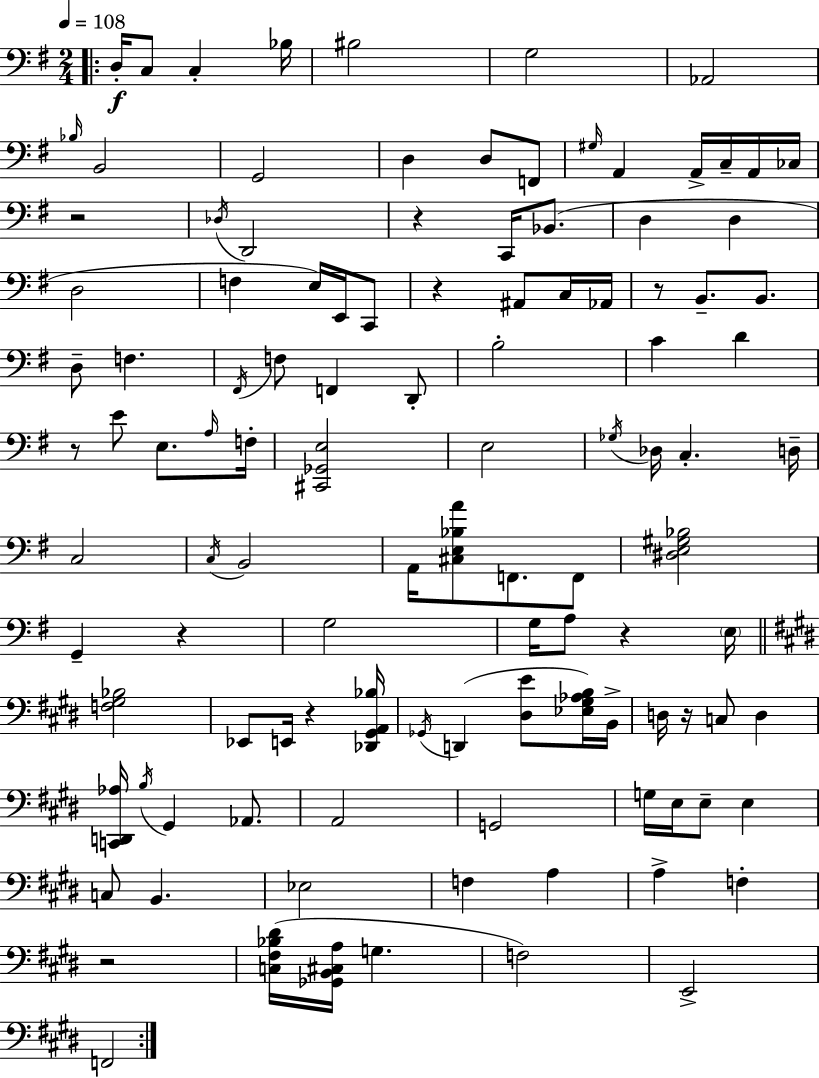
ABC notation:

X:1
T:
M:2/4
L:1/8
Q:1/4=108
K:Em clef=bass
|: !f!.D,/2 C, .C,2 _B,/2 | ^B,4 | G,4 | _A,,4 |
{_B,/2} =B,,4 | G,,4 | D,2 D, =F,, | {^G,/2} A,,2 !accent!A,,/2 !tenuto!C,/2 A,,/2 _C,/2 |
z4 | {/_D,/2} =D,,4 | z2 C,,/2 (_B,,3/2 | D,2 D,2 |
D,4 | =F,2 E,/2) E,,/2 C,, | z2 ^A,, C,/2 _A,,/2 | z !tenuto!B,,3/2 B,,3/2 |
!tenuto!D, =F,3 | {/F,,/2} =F, =F,,2 .D,, | .B,4 | C2 D2 |
z E E,3/2 {A,/2} .=F,/2 | [^C,,_G,,E,]4 | E,4 | {/_G,/2} _D,/2 .C,3 !tenuto!=D,/2 |
C,4 | {/C,/2} B,,4 | A,,/2 [^C,E,_B,A] =F,,3/2 =F,, | [^D,E,^G,_B,]4 |
!tenuto!G,,2 z2 | G,4 | G,/2 A, z2 E,/2 ||
K:E clef=bass
[=F,G,_B,]4 | _E,, =E,,/2 z2 [_D,,G,,A,,_B,]/2 | {/_G,,/2} (=D,,2 [^D,E] [_E,^G,_A,B,]/2) !accent!B,,/2 | =D,/2 z/2 =C, =D,2 |
[=C,,=D,,_A,]/2 {/B,/2} G,,2 _A,,3/2 | A,,4 | =G,,4 | =G,/2 E,/2 !tenuto!E, E,2 |
=C, B,,3 | _E,4 | =F,2 A,2 | !accent!A,2 .=F,2 |
z4 | ([=C,F,_B,D]/2 [_G,,=B,,^C,A,]/2 =G,3 | =F,4) | !accent!E,,4 |
=F,,4 :|